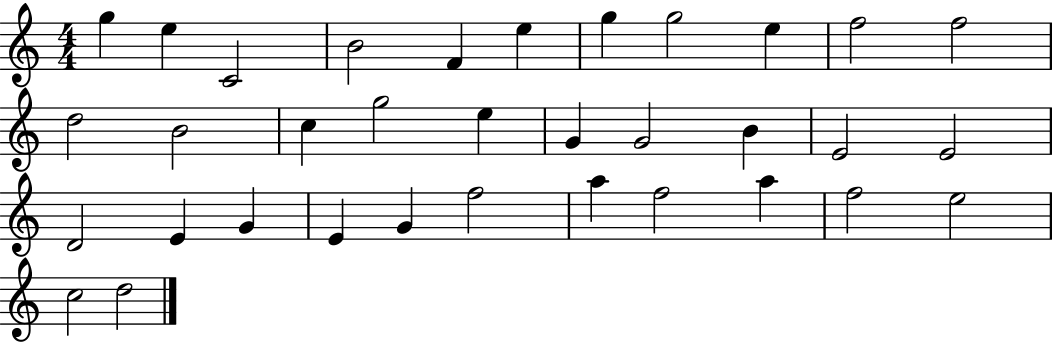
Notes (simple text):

G5/q E5/q C4/h B4/h F4/q E5/q G5/q G5/h E5/q F5/h F5/h D5/h B4/h C5/q G5/h E5/q G4/q G4/h B4/q E4/h E4/h D4/h E4/q G4/q E4/q G4/q F5/h A5/q F5/h A5/q F5/h E5/h C5/h D5/h